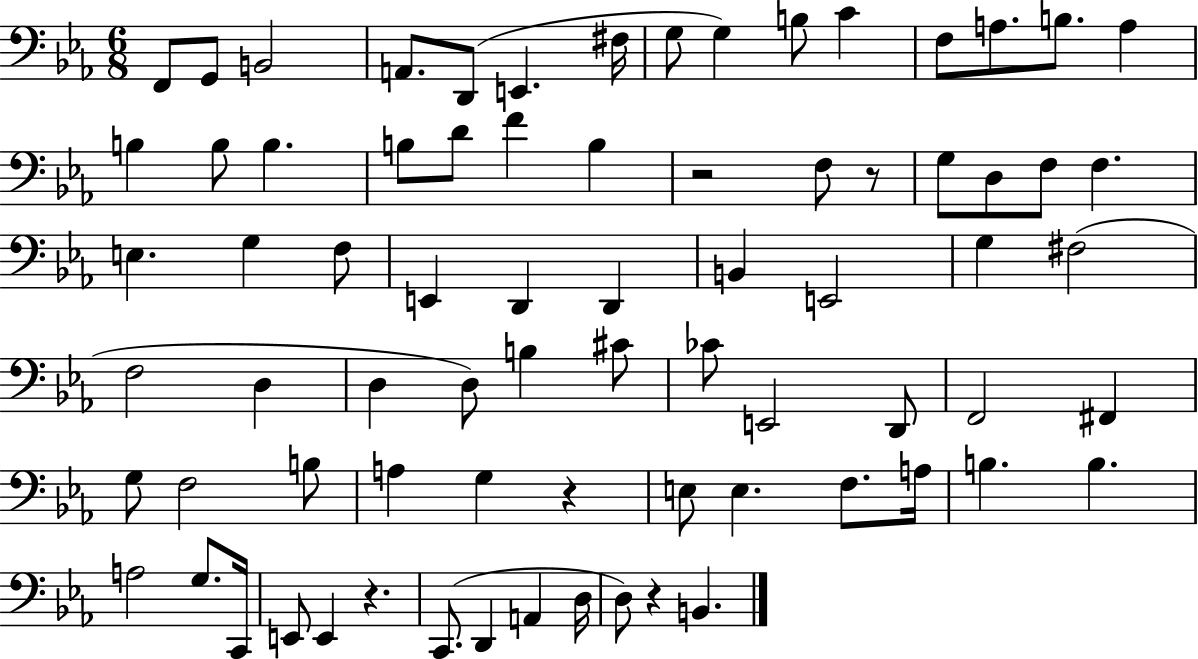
F2/e G2/e B2/h A2/e. D2/e E2/q. F#3/s G3/e G3/q B3/e C4/q F3/e A3/e. B3/e. A3/q B3/q B3/e B3/q. B3/e D4/e F4/q B3/q R/h F3/e R/e G3/e D3/e F3/e F3/q. E3/q. G3/q F3/e E2/q D2/q D2/q B2/q E2/h G3/q F#3/h F3/h D3/q D3/q D3/e B3/q C#4/e Cb4/e E2/h D2/e F2/h F#2/q G3/e F3/h B3/e A3/q G3/q R/q E3/e E3/q. F3/e. A3/s B3/q. B3/q. A3/h G3/e. C2/s E2/e E2/q R/q. C2/e. D2/q A2/q D3/s D3/e R/q B2/q.